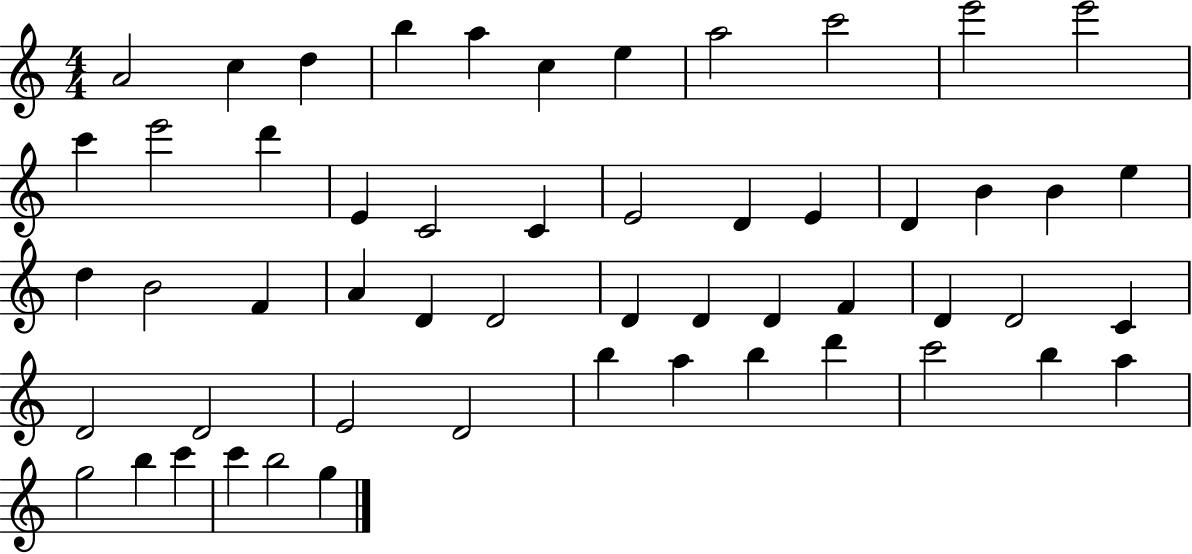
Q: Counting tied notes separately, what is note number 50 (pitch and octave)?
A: B5